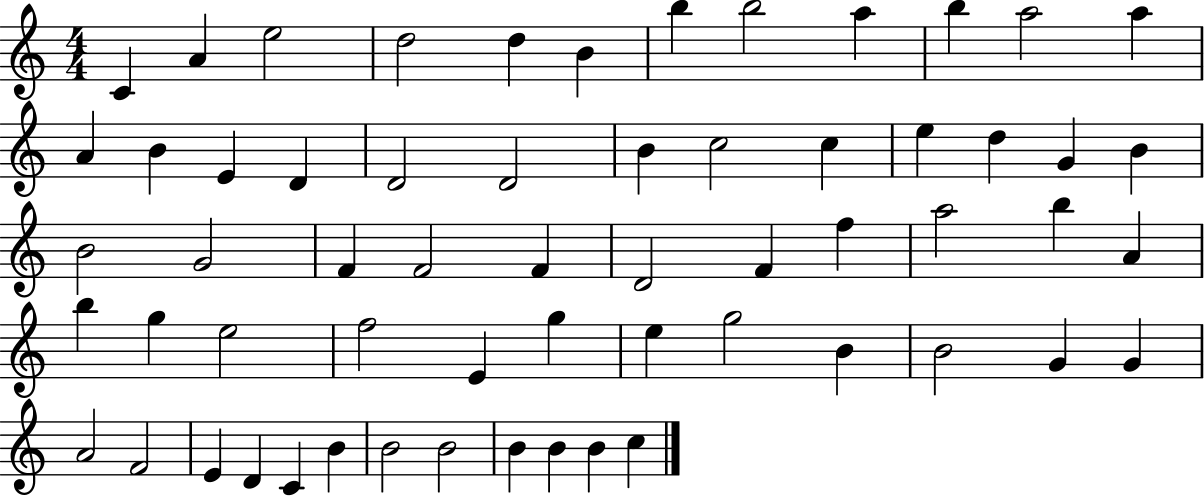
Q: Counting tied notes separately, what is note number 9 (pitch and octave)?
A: A5